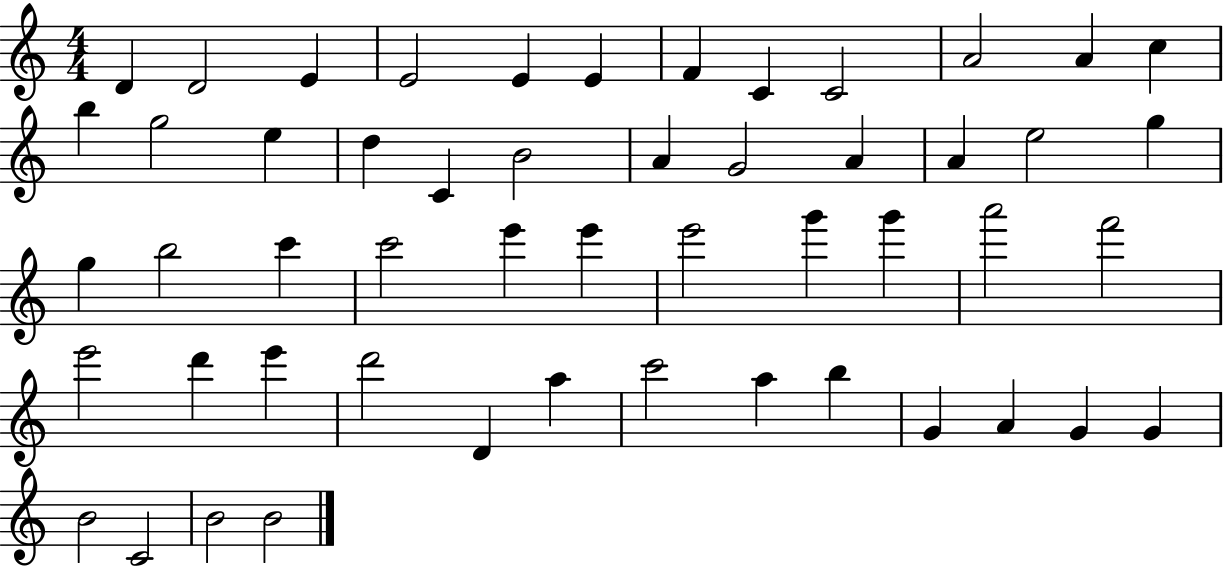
D4/q D4/h E4/q E4/h E4/q E4/q F4/q C4/q C4/h A4/h A4/q C5/q B5/q G5/h E5/q D5/q C4/q B4/h A4/q G4/h A4/q A4/q E5/h G5/q G5/q B5/h C6/q C6/h E6/q E6/q E6/h G6/q G6/q A6/h F6/h E6/h D6/q E6/q D6/h D4/q A5/q C6/h A5/q B5/q G4/q A4/q G4/q G4/q B4/h C4/h B4/h B4/h